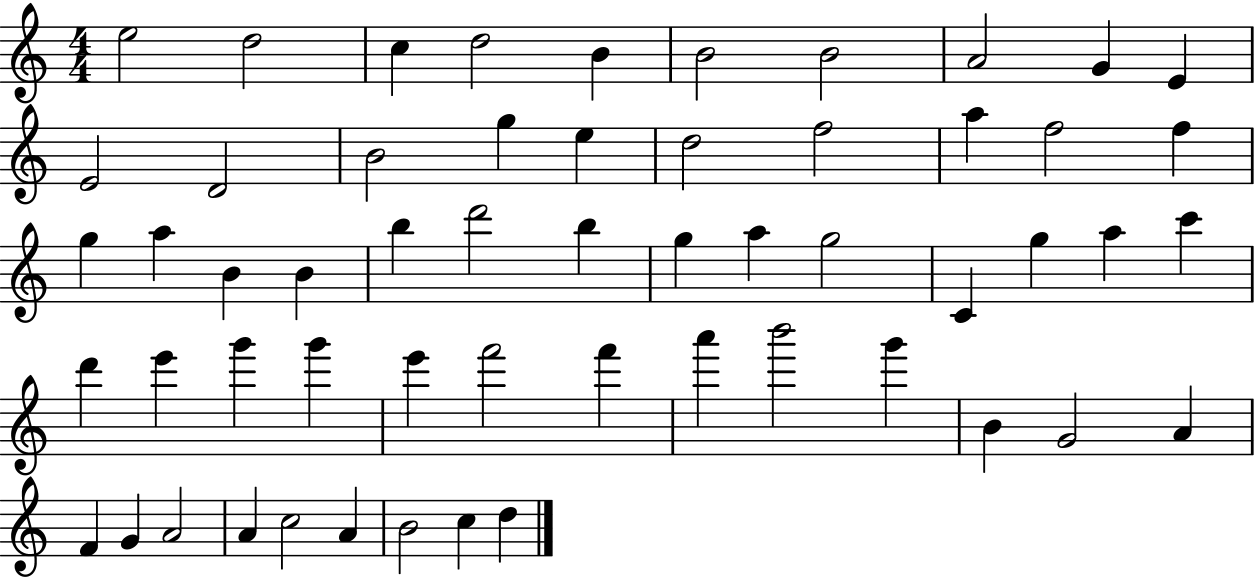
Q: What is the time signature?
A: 4/4